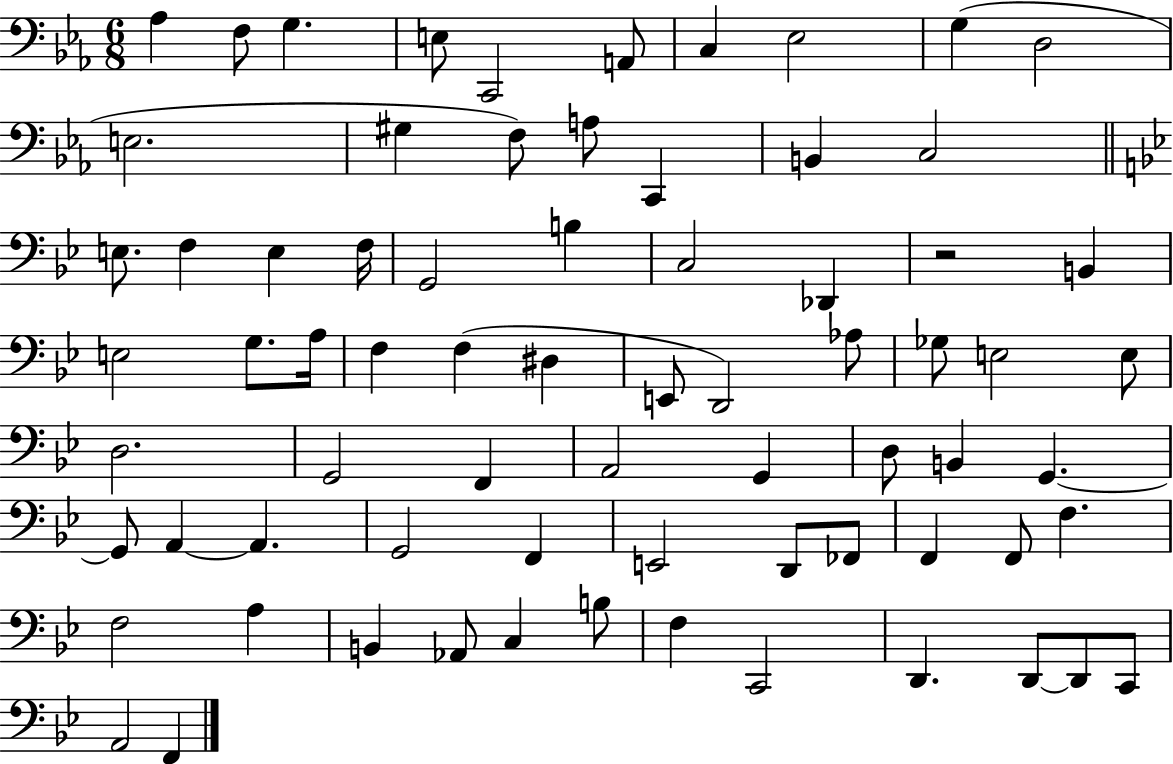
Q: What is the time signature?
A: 6/8